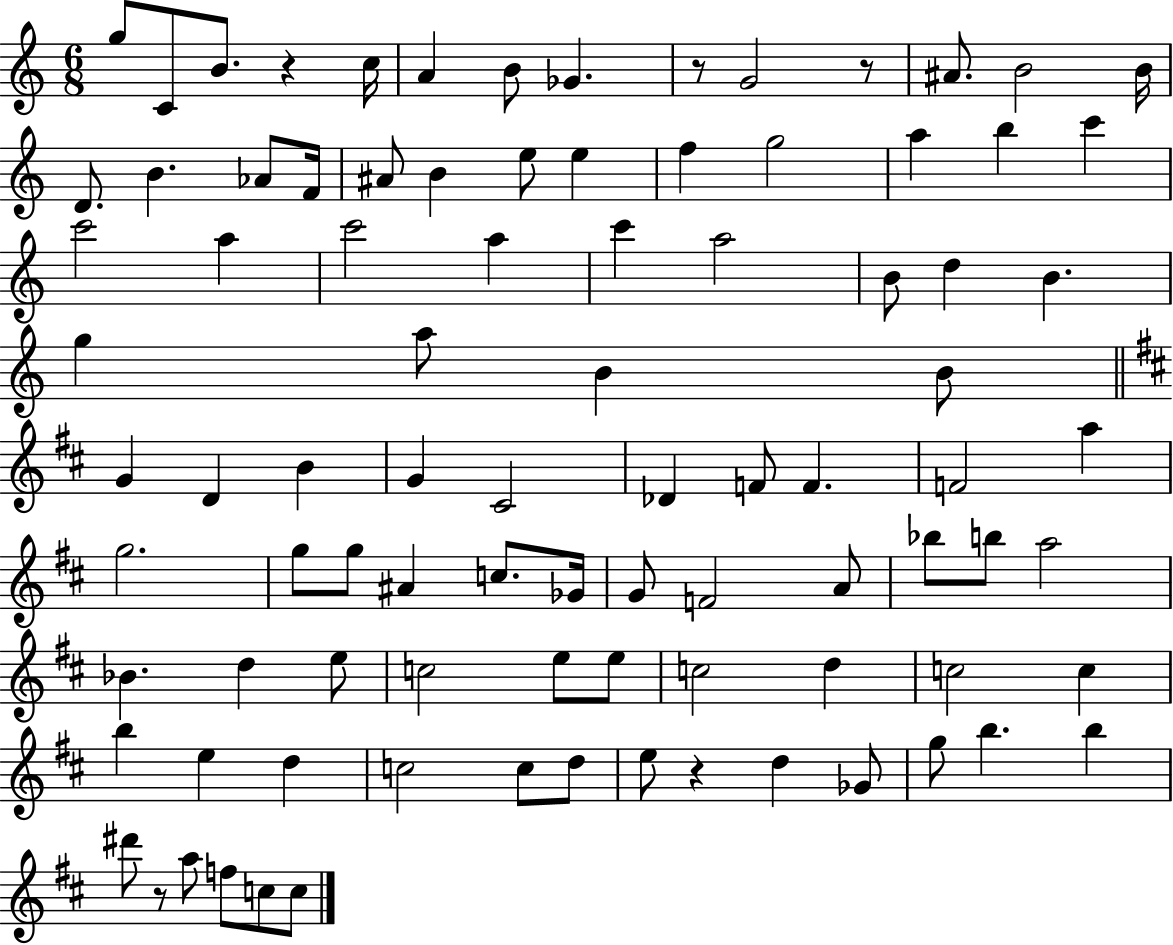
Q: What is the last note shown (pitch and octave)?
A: C5